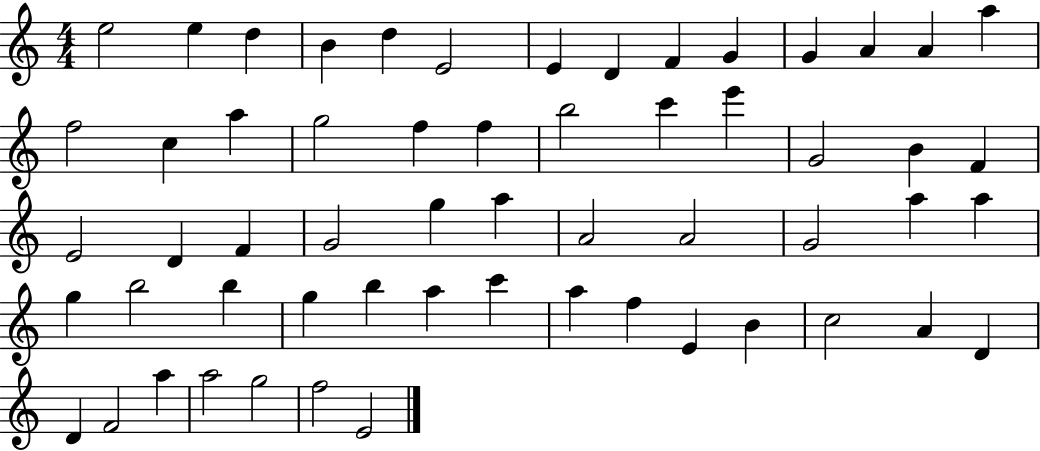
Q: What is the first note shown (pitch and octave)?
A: E5